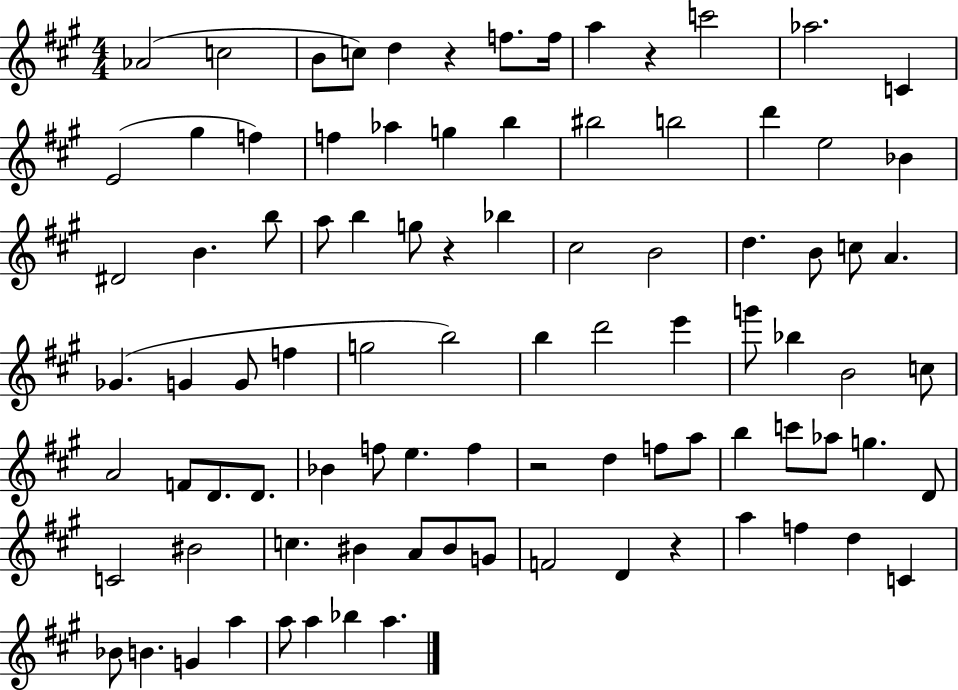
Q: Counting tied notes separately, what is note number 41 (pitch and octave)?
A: G5